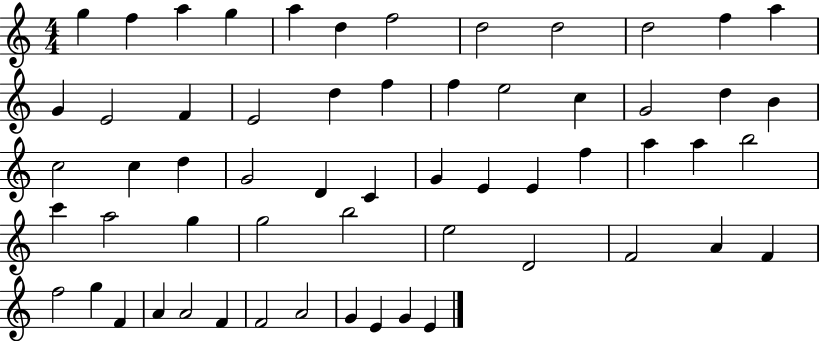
X:1
T:
M:4/4
L:1/8
K:C
g2 f2 a2 g2 | a2 d2 f4 | d4 d4 | d4 f2 a2 |
G2 E4 F2 | E4 d2 f2 | f2 e4 c2 | G4 d2 B2 |
c4 c2 d2 | G4 D2 C2 | G2 E2 E2 f2 | a2 a2 b4 |
c'2 a4 g2 | g4 b4 | e4 D4 | F4 A2 F2 |
f4 g2 F2 | A2 A4 F2 | F4 A4 | G2 E2 G2 E2 |]